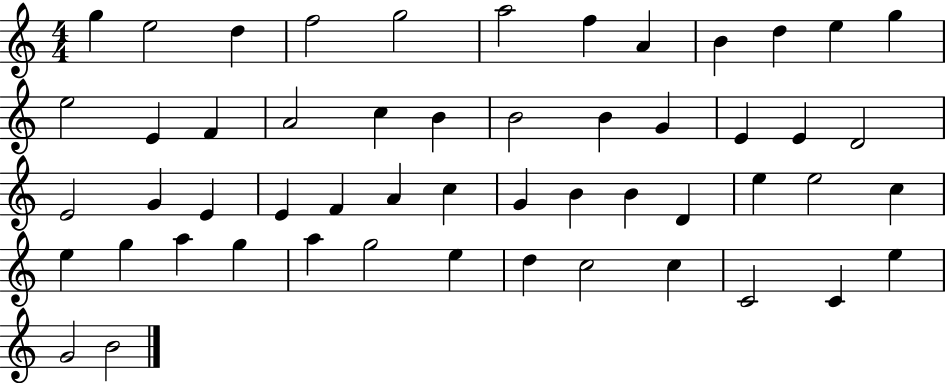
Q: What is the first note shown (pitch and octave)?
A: G5